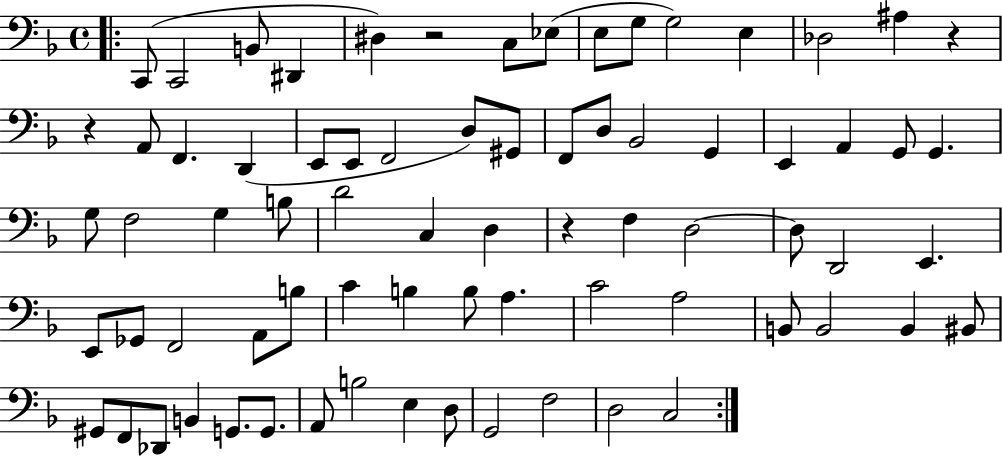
{
  \clef bass
  \time 4/4
  \defaultTimeSignature
  \key f \major
  \repeat volta 2 { \bar ".|:" c,8( c,2 b,8 dis,4 | dis4) r2 c8 ees8( | e8 g8 g2) e4 | des2 ais4 r4 | \break r4 a,8 f,4. d,4( | e,8 e,8 f,2 d8) gis,8 | f,8 d8 bes,2 g,4 | e,4 a,4 g,8 g,4. | \break g8 f2 g4 b8 | d'2 c4 d4 | r4 f4 d2~ | d8 d,2 e,4. | \break e,8 ges,8 f,2 a,8 b8 | c'4 b4 b8 a4. | c'2 a2 | b,8 b,2 b,4 bis,8 | \break gis,8 f,8 des,8 b,4 g,8. g,8. | a,8 b2 e4 d8 | g,2 f2 | d2 c2 | \break }
}